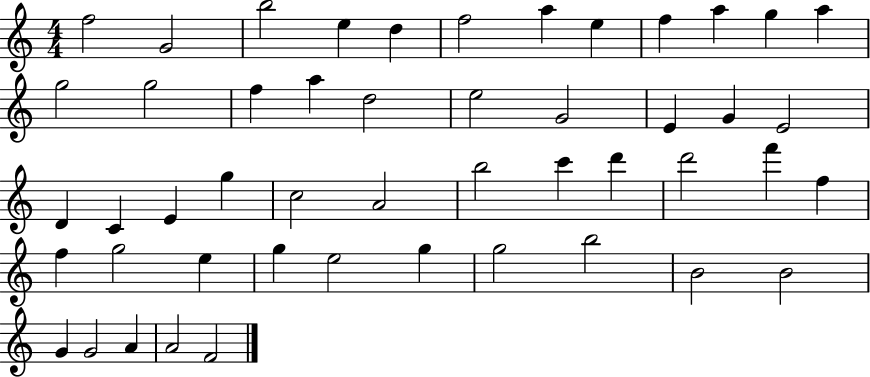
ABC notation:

X:1
T:
M:4/4
L:1/8
K:C
f4 G4 | b4 e2 d2 | f4 a2 e2 | f2 a2 g2 a2 |
g4 g4 | f2 a2 d4 | e4 G4 | E2 G2 E4 |
D2 C2 E2 g2 | c4 A4 | b4 c'2 d'2 | d'4 f'2 f2 |
f2 g4 e2 | g2 e4 g2 | g4 b4 | B4 B4 |
G2 G4 A2 | A4 F4 |]